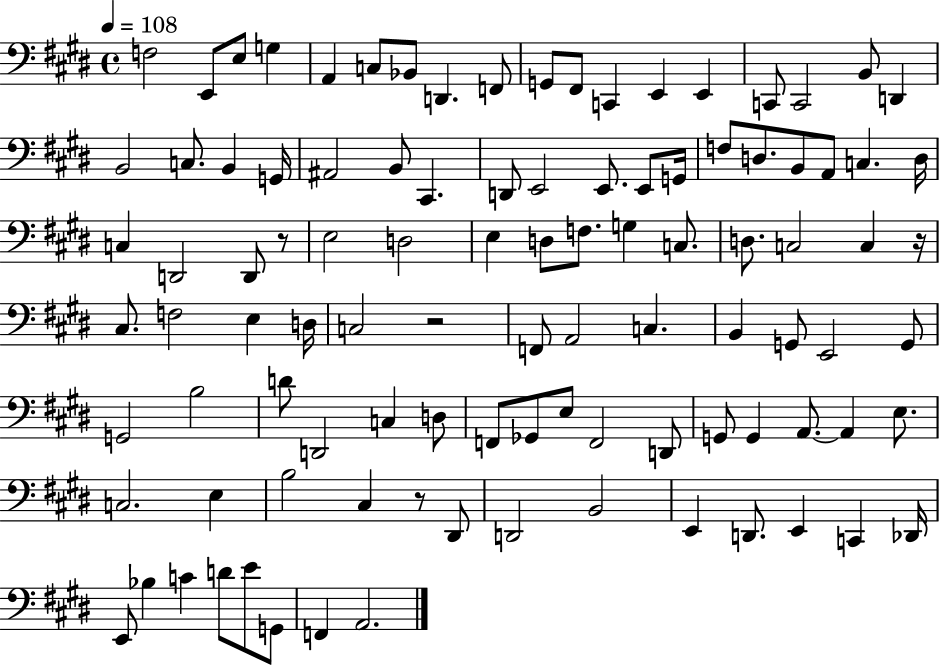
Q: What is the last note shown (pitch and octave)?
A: A2